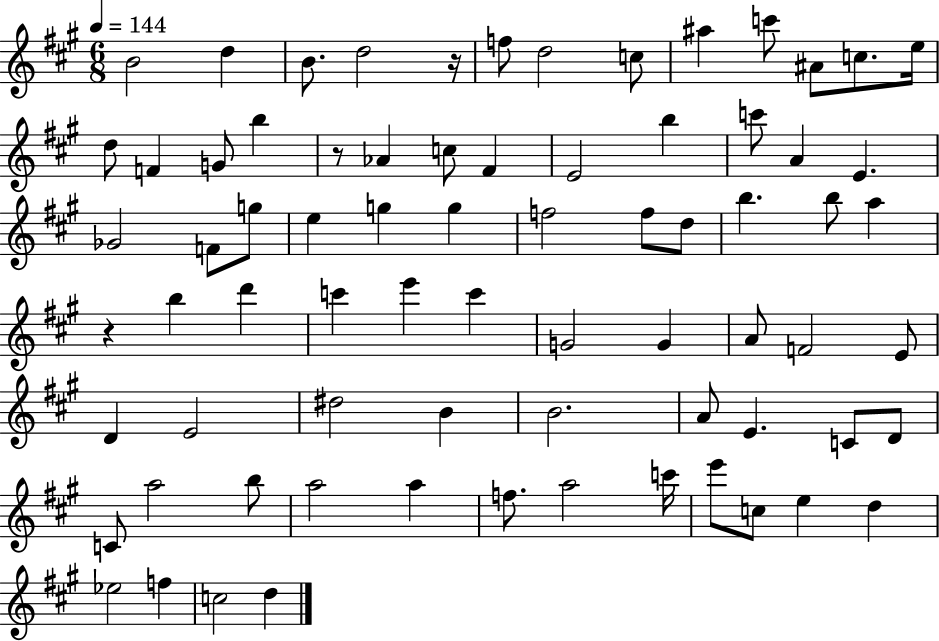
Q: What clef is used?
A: treble